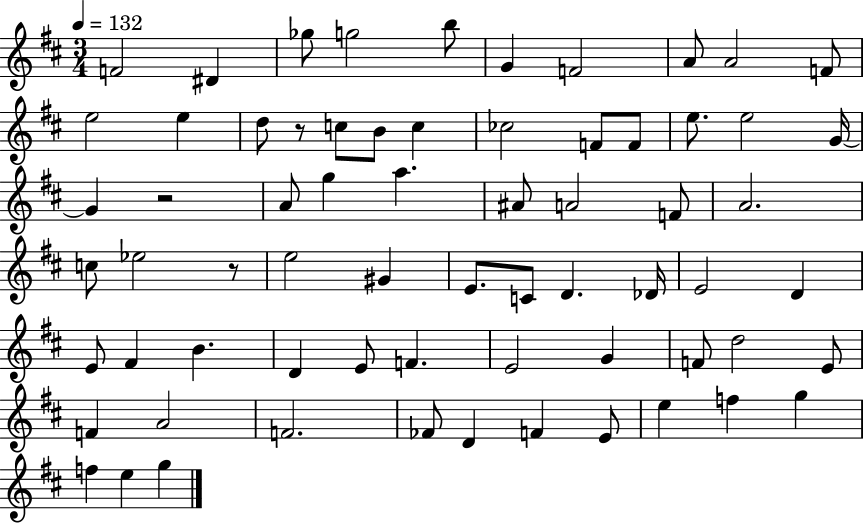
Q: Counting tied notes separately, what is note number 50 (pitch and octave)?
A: D5